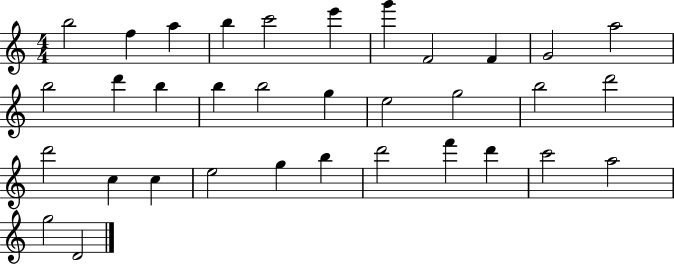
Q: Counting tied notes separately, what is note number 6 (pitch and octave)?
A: E6